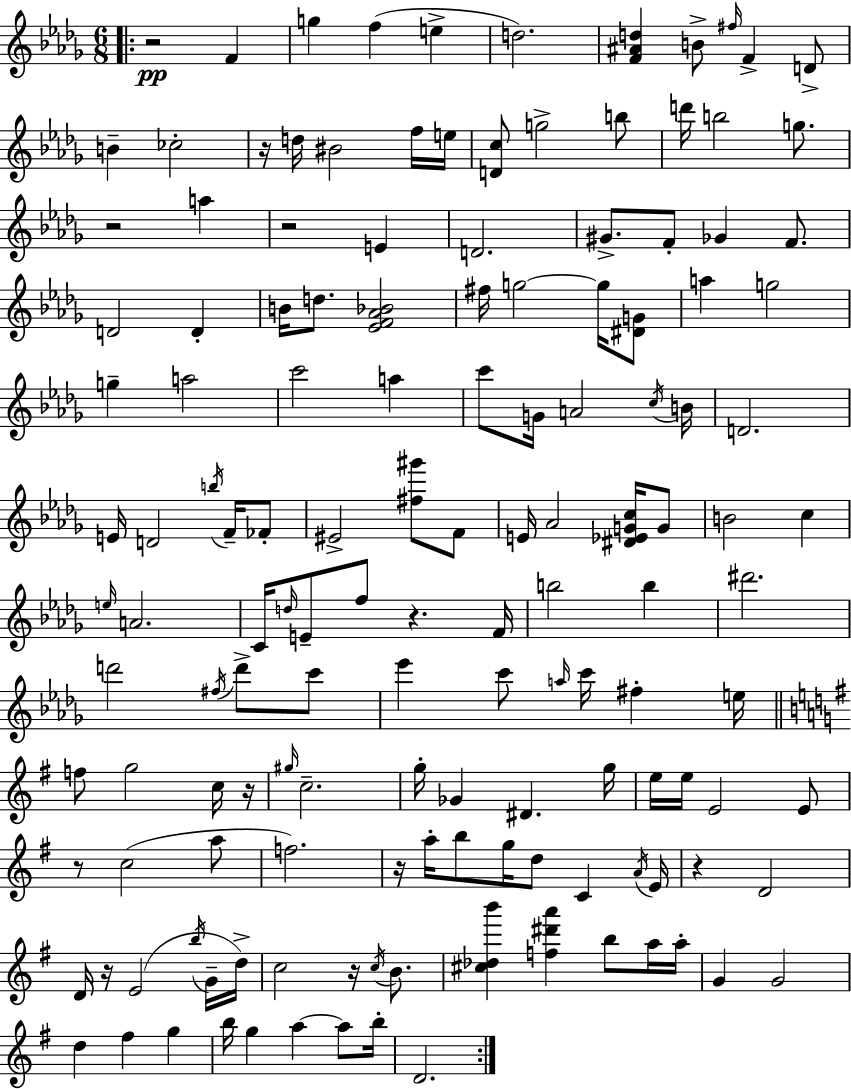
{
  \clef treble
  \numericTimeSignature
  \time 6/8
  \key bes \minor
  \repeat volta 2 { \bar ".|:" r2\pp f'4 | g''4 f''4( e''4-> | d''2.) | <f' ais' d''>4 b'8-> \grace { fis''16 } f'4-> d'8-> | \break b'4-- ces''2-. | r16 d''16 bis'2 f''16 e''16 | <d' c''>8 g''2-> b''8 | d'''16 b''2 g''8. | \break r2 a''4 | r2 e'4 | d'2. | gis'8.-> f'8-. ges'4 f'8. | \break d'2 d'4-. | b'16 d''8. <ees' f' aes' bes'>2 | fis''16 g''2~ g''16 <dis' g'>8 | a''4 g''2 | \break g''4-- a''2 | c'''2 a''4 | c'''8 g'16 a'2 \acciaccatura { c''16 } b'16 | d'2. | \break e'16 d'2 \acciaccatura { b''16 } f'16-- fes'8-. | eis'2-> <fis'' gis'''>8 f'8 | e'16 aes'2 <dis' ees' g' c''>16 g'8 | b'2 c''4 | \break \grace { e''16 } a'2. | c'16 \grace { d''16 } e'8-- f''8 r4. f'16 | b''2 b''4 | dis'''2. | \break d'''2 \acciaccatura { fis''16 } d'''8-> c'''8 | ees'''4 c'''8 \grace { a''16 } c'''16 fis''4-. e''16 | \bar "||" \break \key g \major f''8 g''2 c''16 r16 | \grace { gis''16 } c''2.-- | g''16-. ges'4 dis'4. g''16 | e''16 e''16 e'2 e'8 | \break r8 c''2( a''8 | f''2.) | r16 a''16-. b''8 g''16 d''8 c'4 \acciaccatura { a'16 } e'16 | r4 d'2 | \break d'16 r16 e'2( \acciaccatura { b''16 } g'16-- d''16->) | c''2 r16 \acciaccatura { c''16 } b'8. | <cis'' des'' b'''>4 <f'' dis''' a'''>4 b''8 a''16 a''16-. | g'4 g'2 | \break d''4 fis''4 g''4 | b''16 g''4 a''4~ a''8 b''16-. | d'2. | }
}